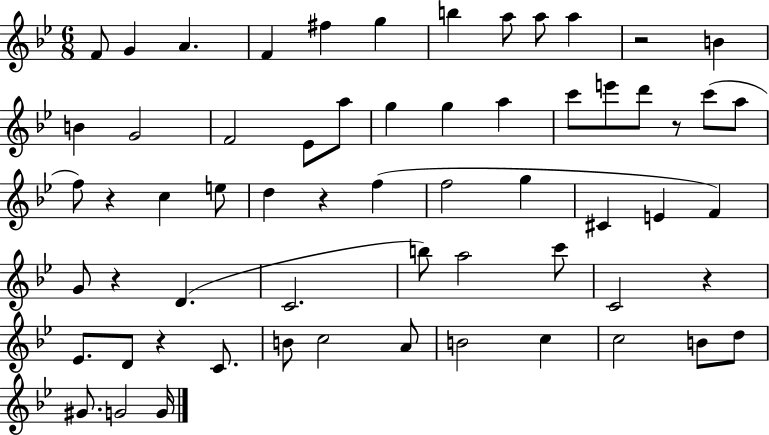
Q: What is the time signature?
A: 6/8